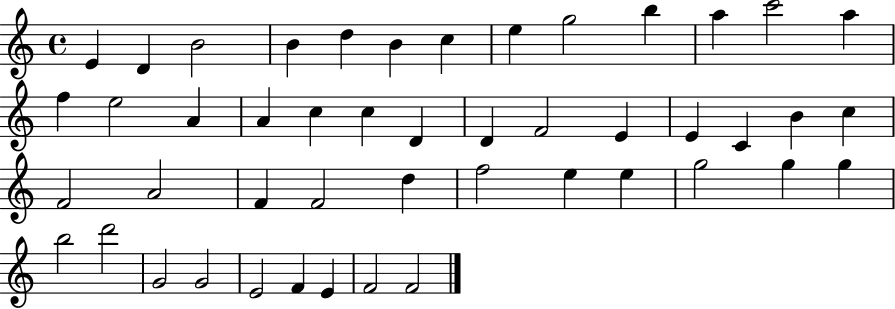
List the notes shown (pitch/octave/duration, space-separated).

E4/q D4/q B4/h B4/q D5/q B4/q C5/q E5/q G5/h B5/q A5/q C6/h A5/q F5/q E5/h A4/q A4/q C5/q C5/q D4/q D4/q F4/h E4/q E4/q C4/q B4/q C5/q F4/h A4/h F4/q F4/h D5/q F5/h E5/q E5/q G5/h G5/q G5/q B5/h D6/h G4/h G4/h E4/h F4/q E4/q F4/h F4/h